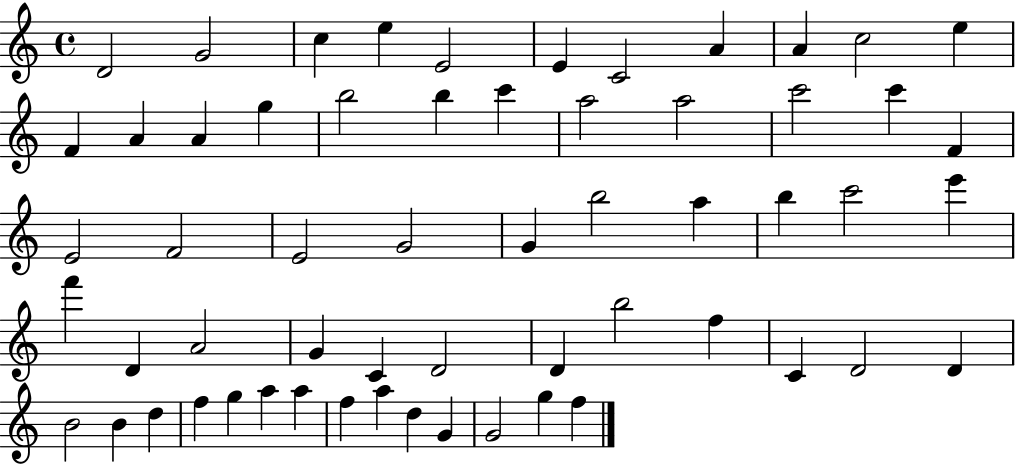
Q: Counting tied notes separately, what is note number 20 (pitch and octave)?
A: A5